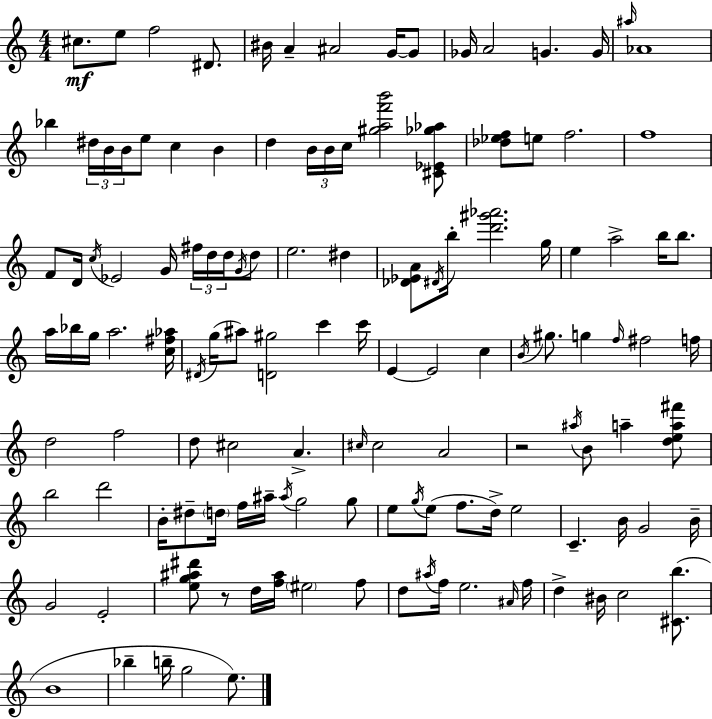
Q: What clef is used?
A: treble